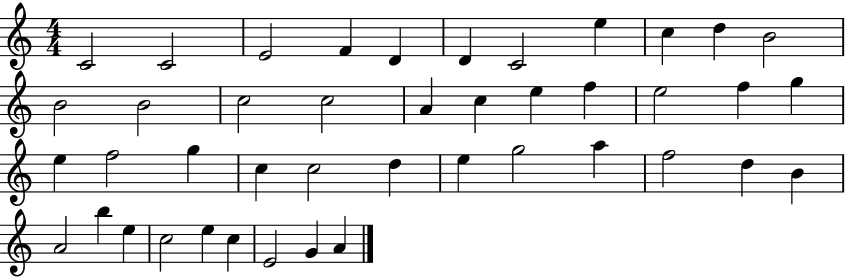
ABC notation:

X:1
T:
M:4/4
L:1/8
K:C
C4 C4 | E4 F2 D2 | D2 C4 e2 | c2 d2 B4 |
B4 B4 | c4 c4 | A2 c2 e2 f2 | e4 f2 g2 |
e2 f4 g2 | c2 c4 d2 | e2 g4 a2 | f4 d2 B2 |
A4 b2 e2 | c4 e2 c2 | E4 G2 A2 |]